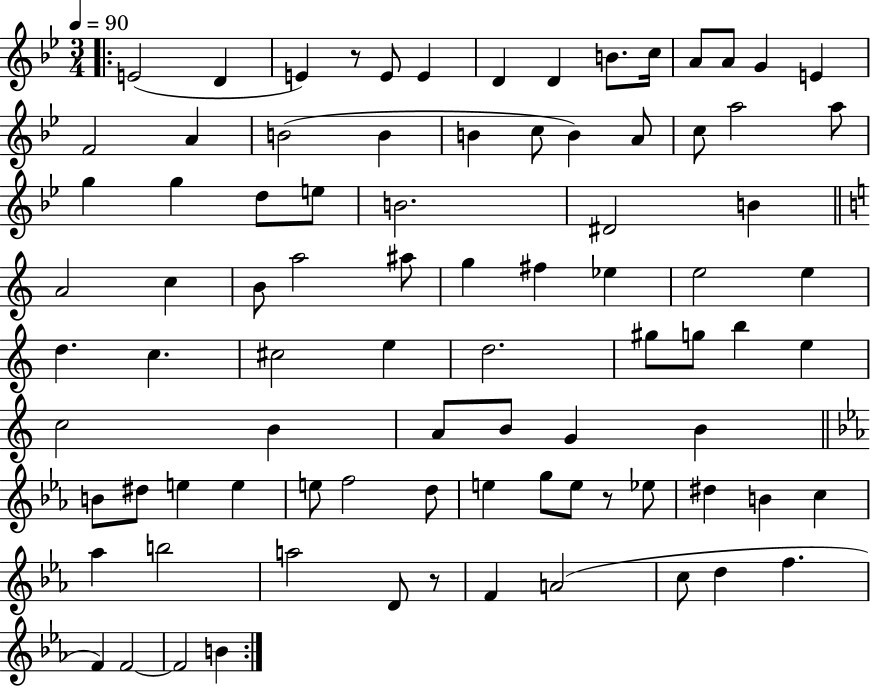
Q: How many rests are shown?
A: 3